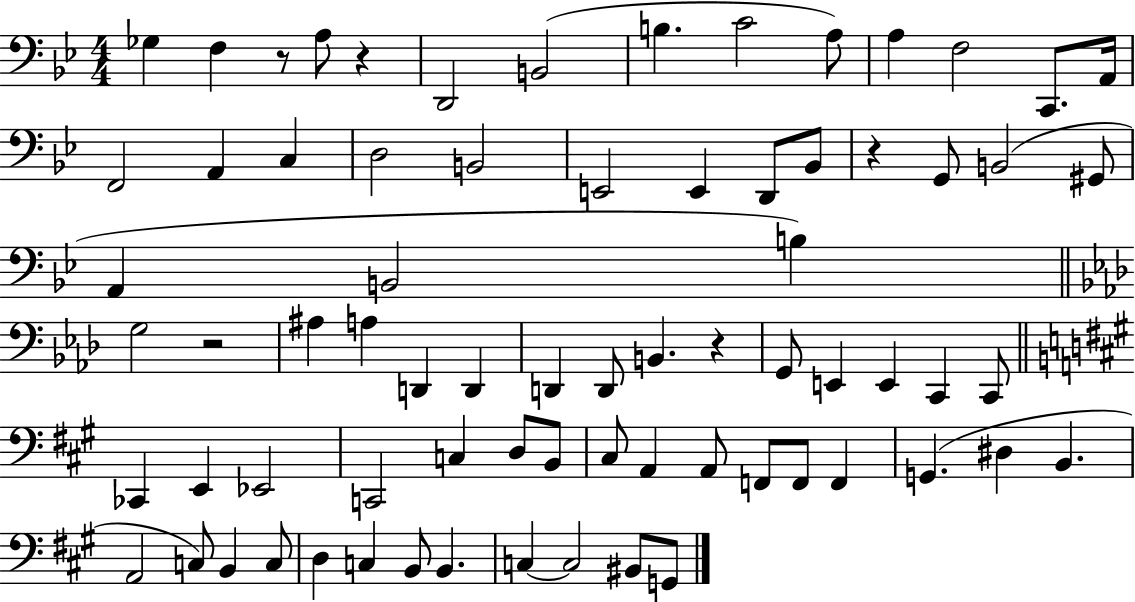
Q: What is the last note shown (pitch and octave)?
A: G2